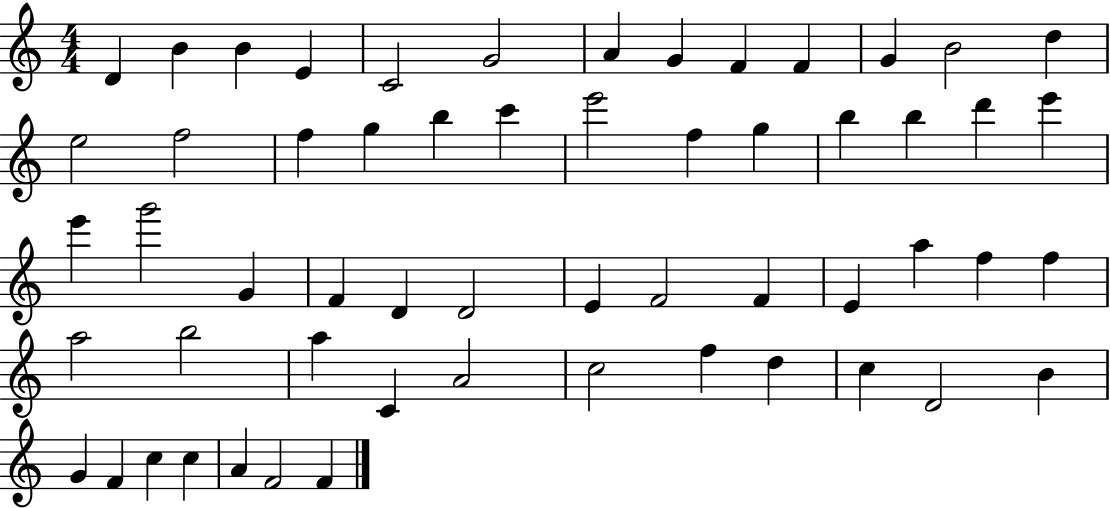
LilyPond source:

{
  \clef treble
  \numericTimeSignature
  \time 4/4
  \key c \major
  d'4 b'4 b'4 e'4 | c'2 g'2 | a'4 g'4 f'4 f'4 | g'4 b'2 d''4 | \break e''2 f''2 | f''4 g''4 b''4 c'''4 | e'''2 f''4 g''4 | b''4 b''4 d'''4 e'''4 | \break e'''4 g'''2 g'4 | f'4 d'4 d'2 | e'4 f'2 f'4 | e'4 a''4 f''4 f''4 | \break a''2 b''2 | a''4 c'4 a'2 | c''2 f''4 d''4 | c''4 d'2 b'4 | \break g'4 f'4 c''4 c''4 | a'4 f'2 f'4 | \bar "|."
}